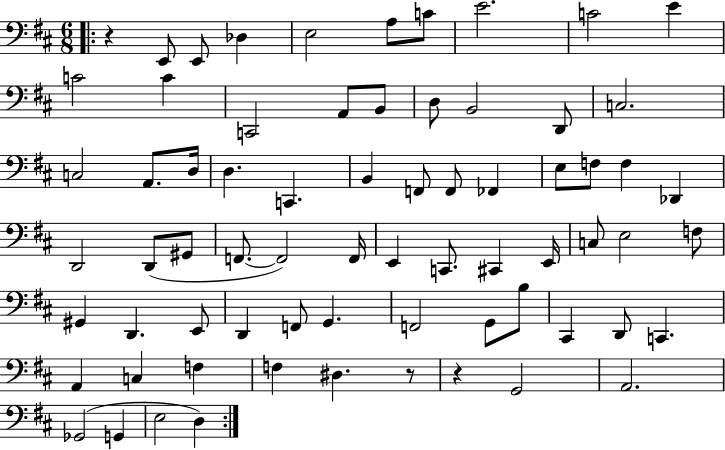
R/q E2/e E2/e Db3/q E3/h A3/e C4/e E4/h. C4/h E4/q C4/h C4/q C2/h A2/e B2/e D3/e B2/h D2/e C3/h. C3/h A2/e. D3/s D3/q. C2/q. B2/q F2/e F2/e Fb2/q E3/e F3/e F3/q Db2/q D2/h D2/e G#2/e F2/e. F2/h F2/s E2/q C2/e. C#2/q E2/s C3/e E3/h F3/e G#2/q D2/q. E2/e D2/q F2/e G2/q. F2/h G2/e B3/e C#2/q D2/e C2/q. A2/q C3/q F3/q F3/q D#3/q. R/e R/q G2/h A2/h. Gb2/h G2/q E3/h D3/q